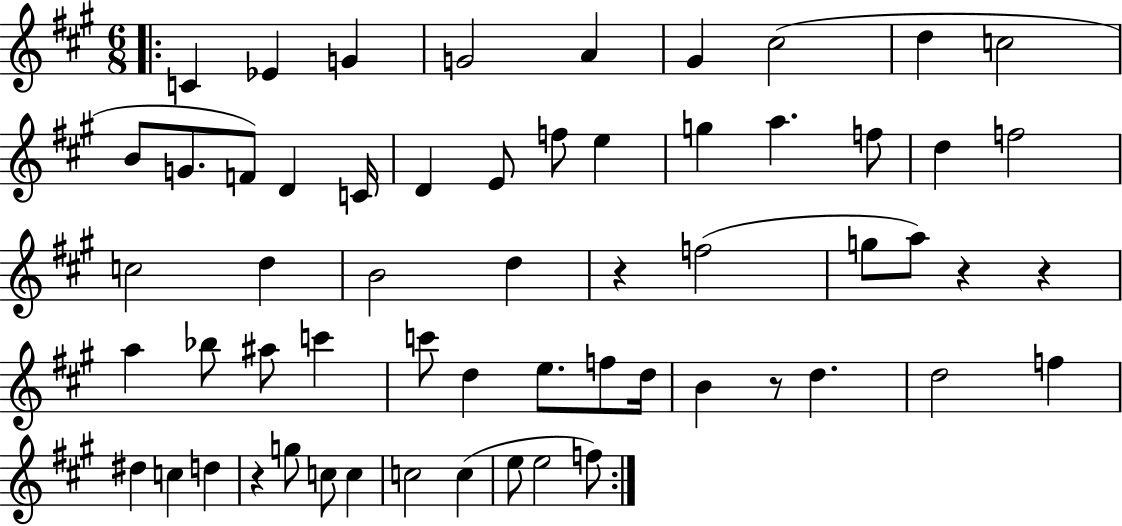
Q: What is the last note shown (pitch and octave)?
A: F5